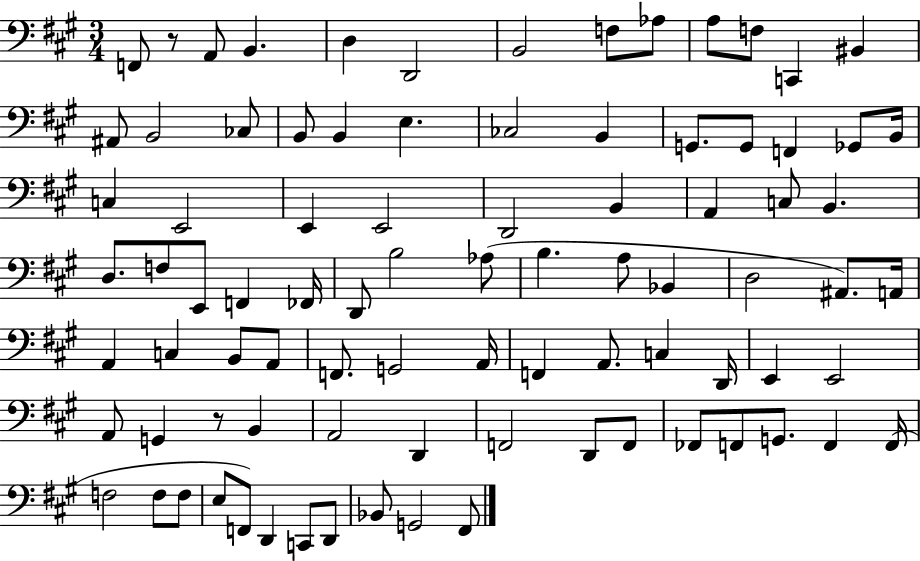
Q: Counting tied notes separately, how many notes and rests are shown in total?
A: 87